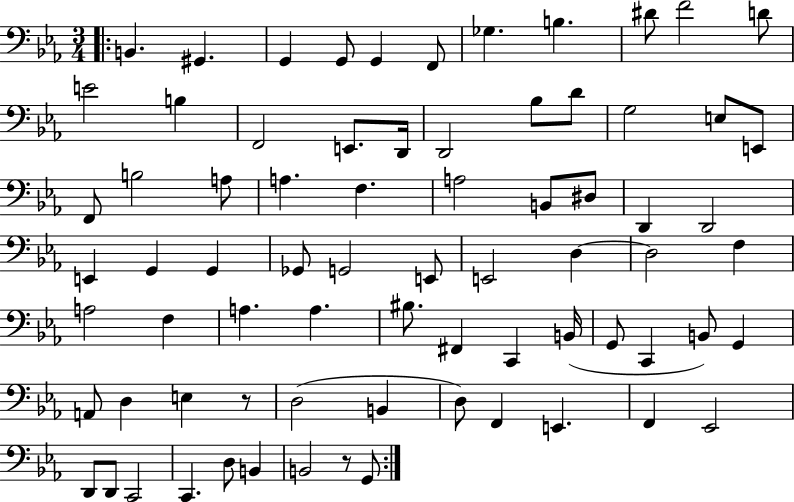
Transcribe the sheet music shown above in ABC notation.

X:1
T:
M:3/4
L:1/8
K:Eb clef=bass
|: =B,,3 ^G,,3 | G,,2 G,, G,,2 F,, | _G,3 =B,3 | ^D F4 =D |
=E4 =B,2 | F,,4 =E,,3/2 D,,/2 | D,,4 B, D | G,4 =E, =E,, |
F,, =B,4 =A, | =A,3 F,3 | =A,4 =B,, ^D, | D,,2 D,,4 |
=E,,2 G,,2 G,,2 | _G,, =G,,4 =E,, | =E,,4 D,2- | D,4 F,2 |
=A,4 F,2 | =A,3 =A,3 | ^B,3/2 ^F,,2 C,,2 (=B,,/2 | G,, C,,2 =B,,) G,,2 |
=A,, D,2 =E,2 z | (D,4 =B,,2 | D,) F,,2 =E,,3 | F,,2 E,,4 |
D,, D,, C,,4 | C,,3 D, =B,,2 | =B,,4 z G,, :|